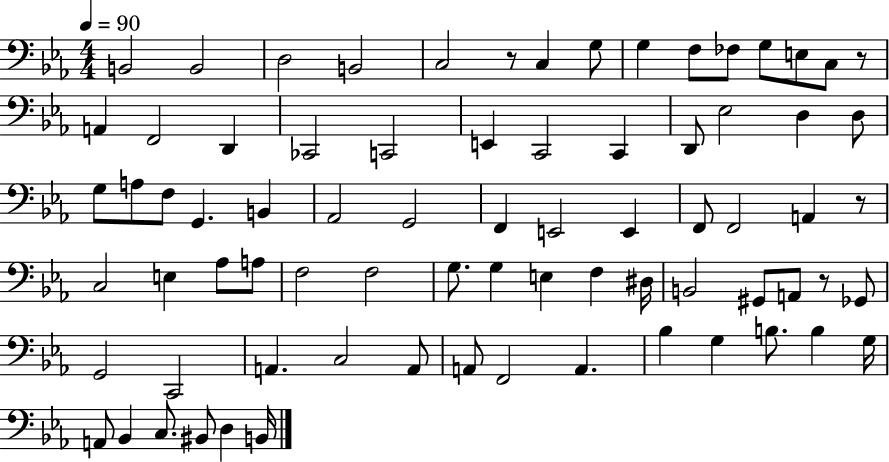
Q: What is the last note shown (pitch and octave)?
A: B2